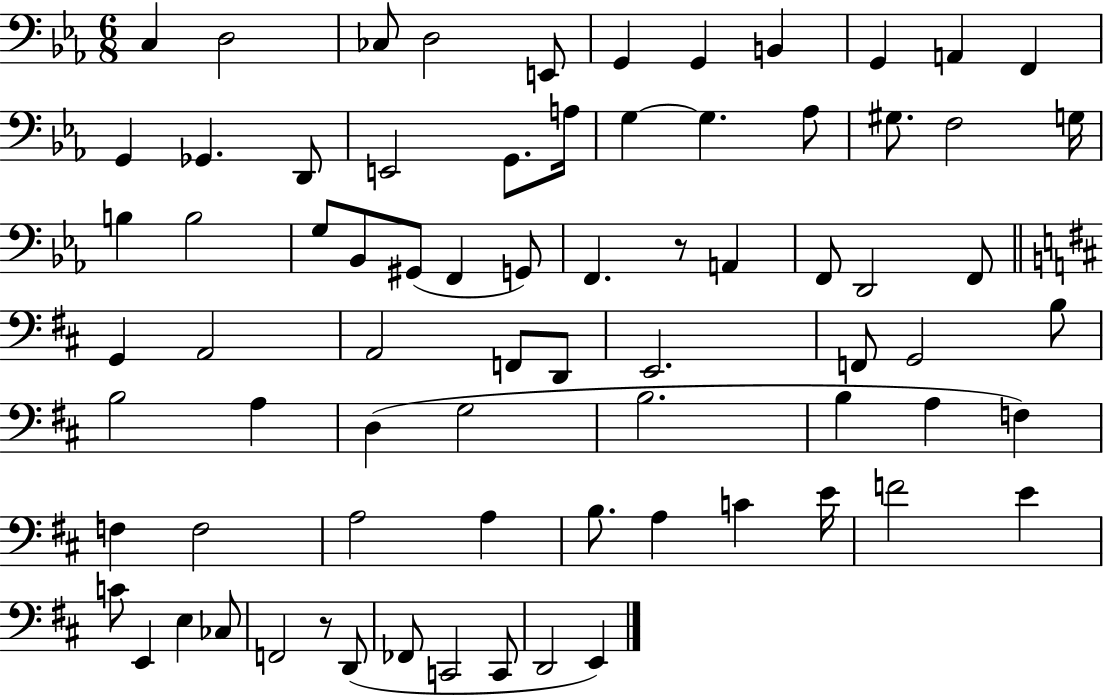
{
  \clef bass
  \numericTimeSignature
  \time 6/8
  \key ees \major
  c4 d2 | ces8 d2 e,8 | g,4 g,4 b,4 | g,4 a,4 f,4 | \break g,4 ges,4. d,8 | e,2 g,8. a16 | g4~ g4. aes8 | gis8. f2 g16 | \break b4 b2 | g8 bes,8 gis,8( f,4 g,8) | f,4. r8 a,4 | f,8 d,2 f,8 | \break \bar "||" \break \key d \major g,4 a,2 | a,2 f,8 d,8 | e,2. | f,8 g,2 b8 | \break b2 a4 | d4( g2 | b2. | b4 a4 f4) | \break f4 f2 | a2 a4 | b8. a4 c'4 e'16 | f'2 e'4 | \break c'8 e,4 e4 ces8 | f,2 r8 d,8( | fes,8 c,2 c,8 | d,2 e,4) | \break \bar "|."
}